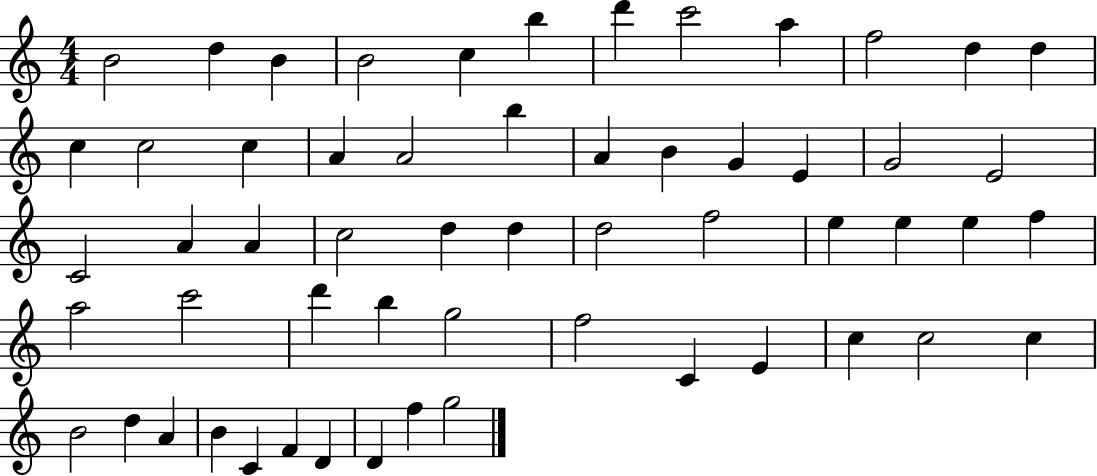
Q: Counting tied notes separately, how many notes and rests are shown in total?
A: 57